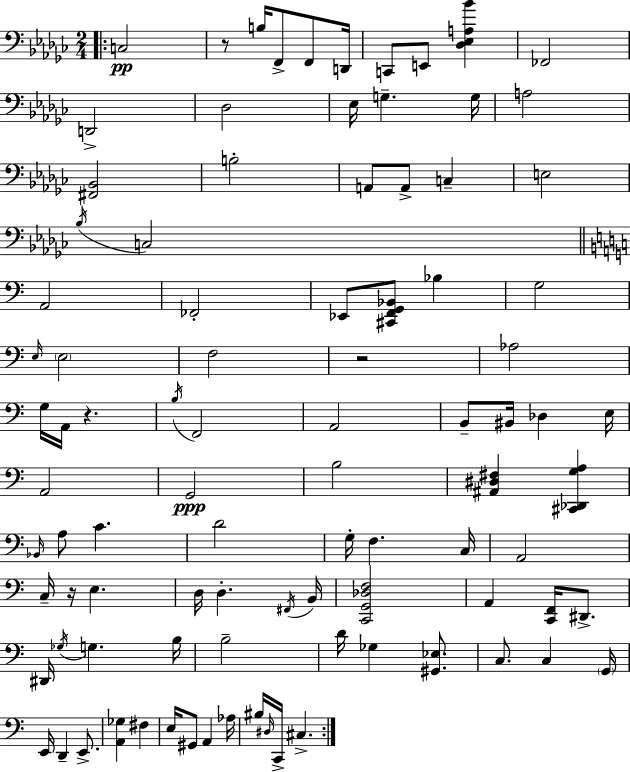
X:1
T:
M:2/4
L:1/8
K:Ebm clef=bass
|: !pp!=C,4 | z =B,/2 !accent!F,, F,, =D,,/2 | =C,, =E,, [D,_E,=A,B]2 | _F,,4 |
!accent!=D,,4 | D,4 | E,/2 !tenuto!=G,3 =G,/2 | =A,4 |
[^F,,B,,]4 | .=B,4 | =A,, !accent!=A,, !tenuto!=C,2 | =E,4 |
{/B,/2} =C,4 ||
K:C clef=bass
A,,4 | ._F,,4 | _E,, [^C,,F,,G,,_B,,] _B,2 | G,4 |
{E,/2} E,4 | F,4 | z4 | _A,4 |
G,/2 A,,/2 z3 | {/B,/2} F,,4 | A,,4 | !tenuto!B,, ^B,,/2 _D,2 E,/2 |
A,,4 | !ppp!G,,4 | B,4 | [^A,,^D,^F,]2 [^C,,_D,,G,=A,]2 |
{_B,,/2} A, C3 | D4 | .G,/2 F,3 C,/2 | A,,4 |
!tenuto!C,/2 z/2 E,3 | D,/2 .D,3 {/^F,,/2} B,,/2 | [C,,G,,_D,F,]4 | A,,2 [C,,F,,]/2 !accent!^D,,3/2 |
^D,,/2 {/_G,/2} =G,3 B,/2 | !tenuto!B,4 | D/2 _G,2 [^G,,_E,]3/2 | C,3/2 C,2 G,,/2 |
E,,/2 !tenuto!D,,2 !accent!E,,3/2 | [A,,_G,]2 ^F,2 | E,/2 ^G,, A,,2 _A,/2 | ^B,/2 {^D,/2} !accent!C,,/2 !accent!^C,3 :|